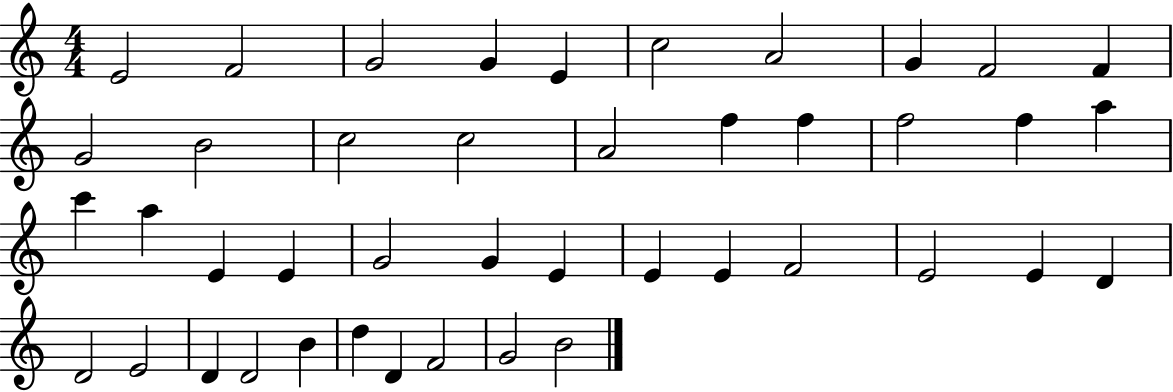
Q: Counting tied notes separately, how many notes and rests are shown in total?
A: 43